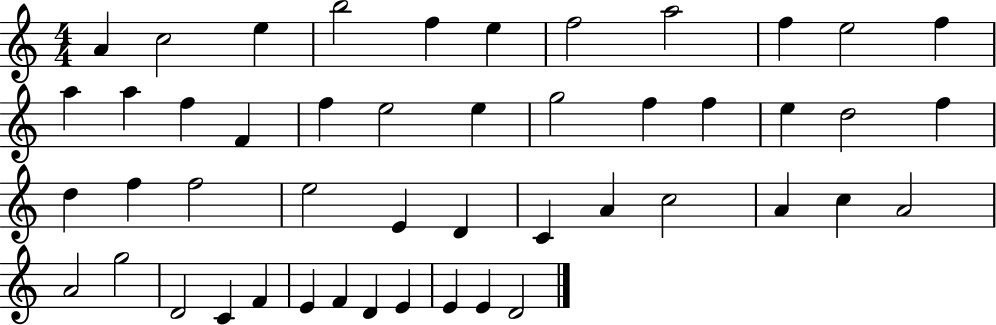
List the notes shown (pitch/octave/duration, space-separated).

A4/q C5/h E5/q B5/h F5/q E5/q F5/h A5/h F5/q E5/h F5/q A5/q A5/q F5/q F4/q F5/q E5/h E5/q G5/h F5/q F5/q E5/q D5/h F5/q D5/q F5/q F5/h E5/h E4/q D4/q C4/q A4/q C5/h A4/q C5/q A4/h A4/h G5/h D4/h C4/q F4/q E4/q F4/q D4/q E4/q E4/q E4/q D4/h